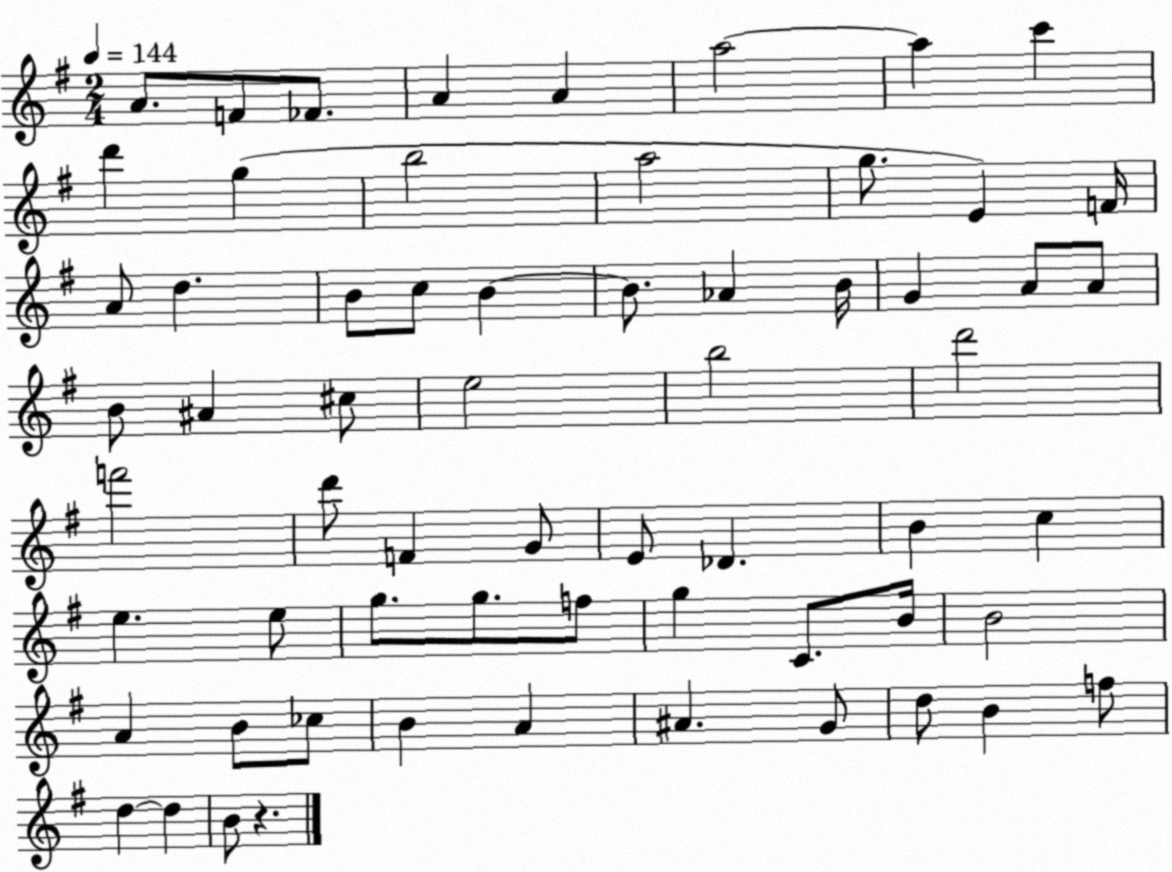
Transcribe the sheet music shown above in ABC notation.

X:1
T:
M:2/4
L:1/8
Q:1/4=144
K:G
A3/2 =F _F3/2 | A2 A2 | a4- | a2 c'2 |
d'2 (g2 | b4 | a4 | g3/2 E2) =F/2 |
A d3 | B c B2- | B3/2 _A2 B/2 | G2 A A |
B ^A2 ^c | e4 | b4 | d'4 |
=f'4 | d' =F2 G | E _D3 | B2 c2 |
e3 e | g3/2 g3/2 =f | g2 C3/2 B/2 | B4 |
A2 B _c | B2 A2 | ^A3 G | d B2 =f |
d2- d2 | B z3 |]